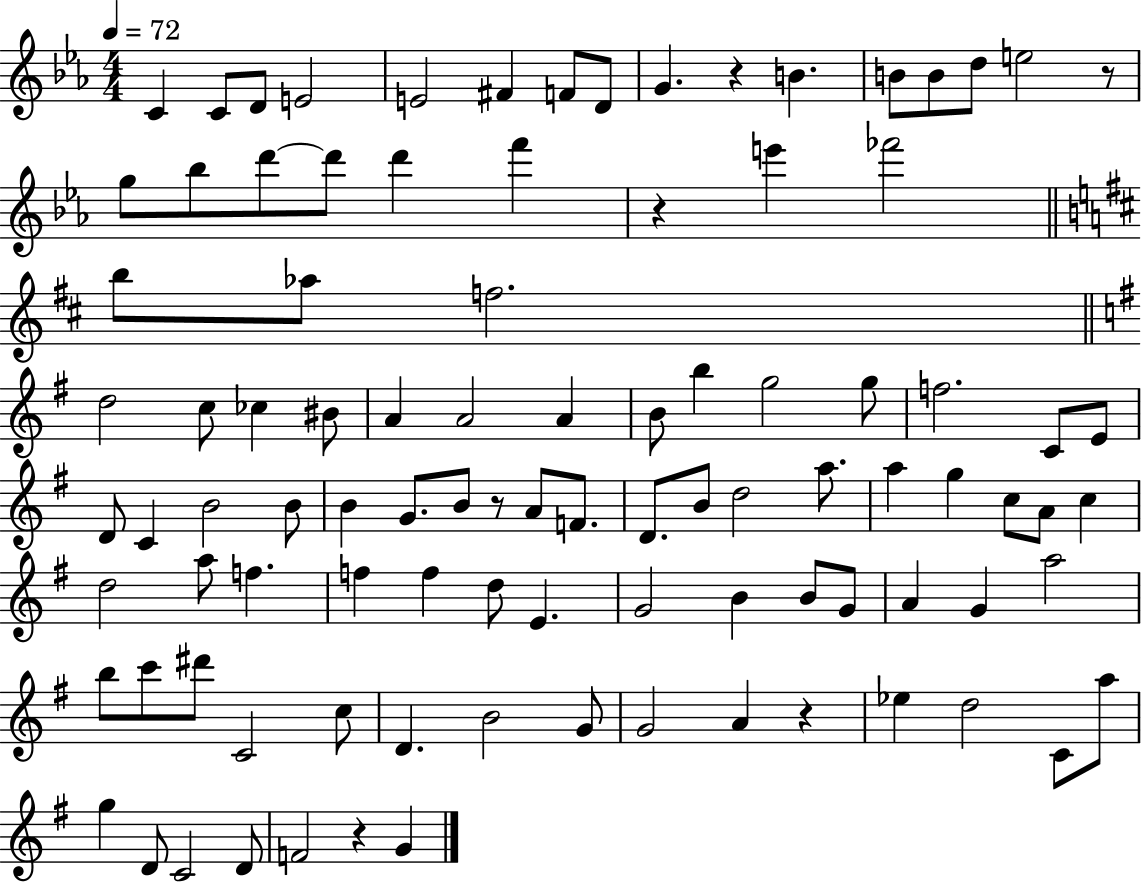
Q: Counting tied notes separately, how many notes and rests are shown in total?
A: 97